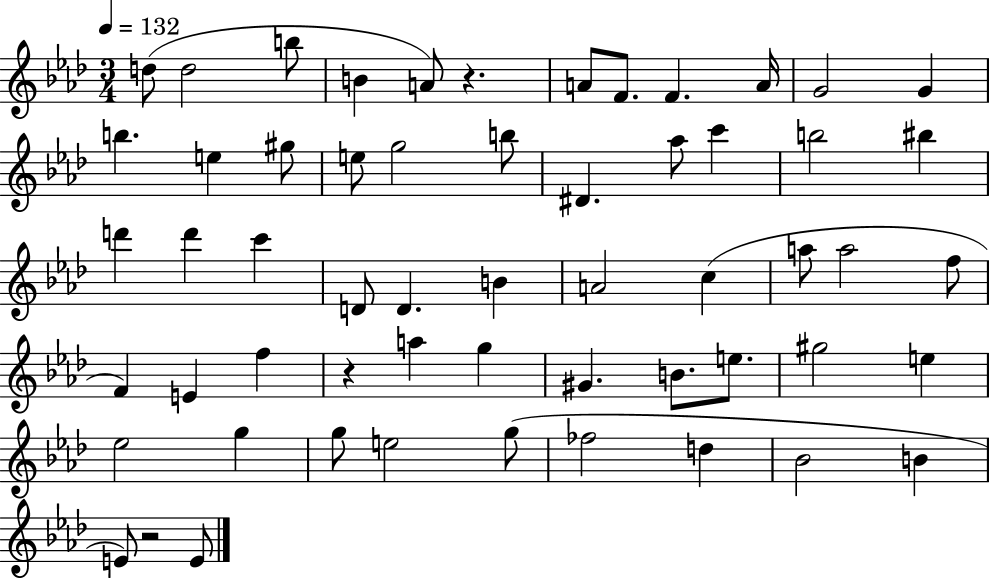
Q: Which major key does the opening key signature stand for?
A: Ab major